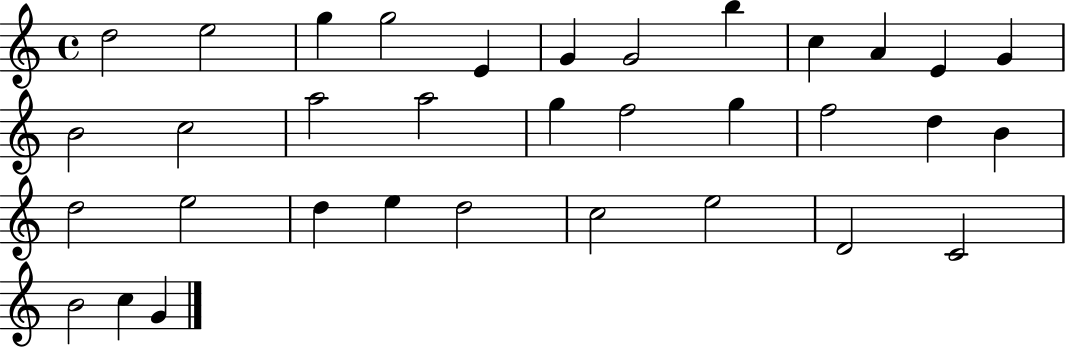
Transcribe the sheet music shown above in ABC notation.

X:1
T:
M:C
L:1/8
K:C
d4 e4 | g2 g4 E2 | G2 G4 b2 | c2 A2 E2 G2 |
B4 c4 | a4 a4 | g2 f4 g2 | f4 d2 B2 |
d4 e4 | d2 e2 d4 | c4 e4 | D4 C4 |
B4 c2 G2 |]